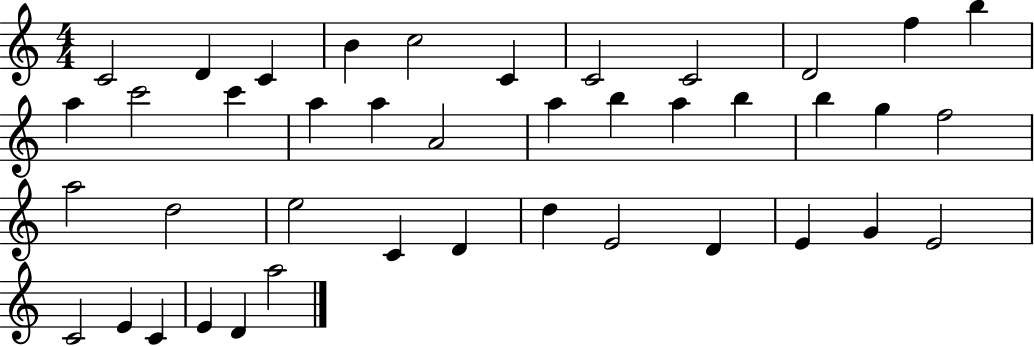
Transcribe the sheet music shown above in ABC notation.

X:1
T:
M:4/4
L:1/8
K:C
C4 D2 C2 | B2 c4 C2 | C4 C4 | D4 f2 b2 |
a2 c'4 c'2 | a2 a2 A4 | a2 b2 a2 b2 | b2 g2 f4 |
a4 d4 | e4 C2 D2 | d2 E4 D2 | E2 G2 E4 |
C4 E2 C2 | E2 D2 a4 |]